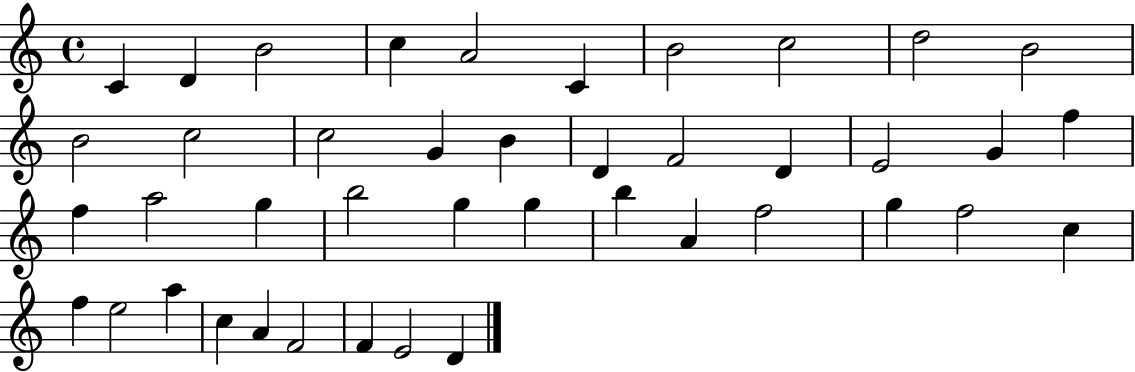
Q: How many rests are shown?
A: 0